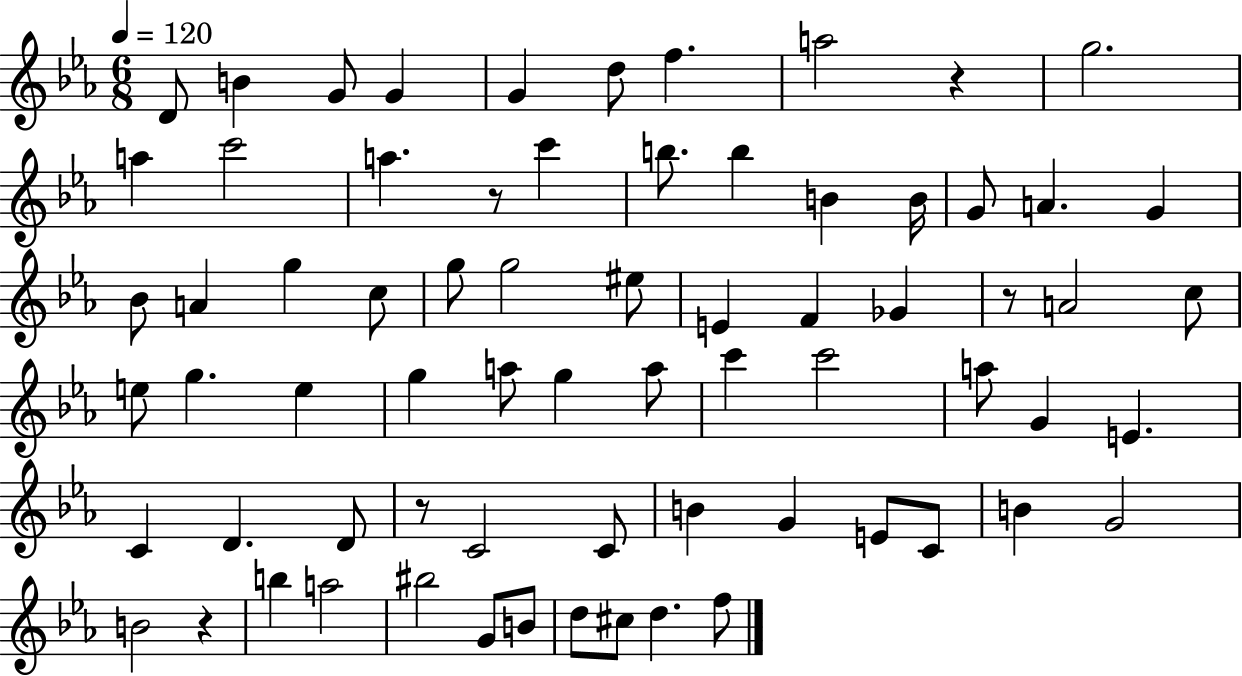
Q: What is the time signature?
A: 6/8